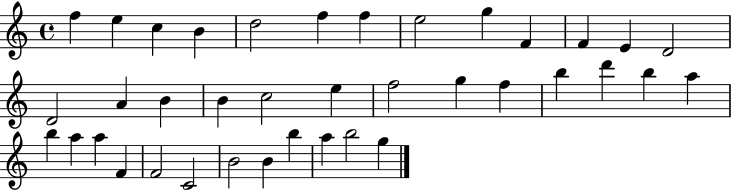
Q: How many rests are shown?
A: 0